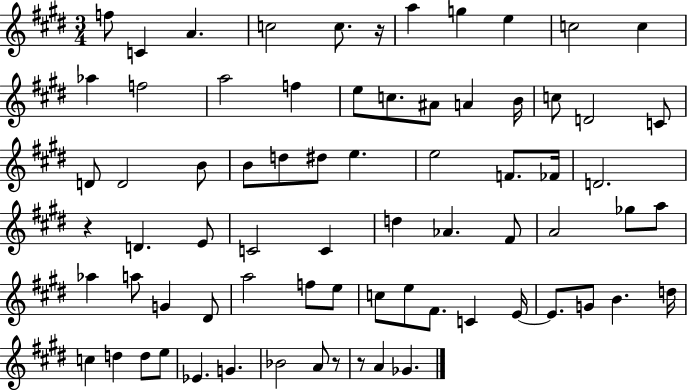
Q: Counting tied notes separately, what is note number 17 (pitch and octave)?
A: A#4